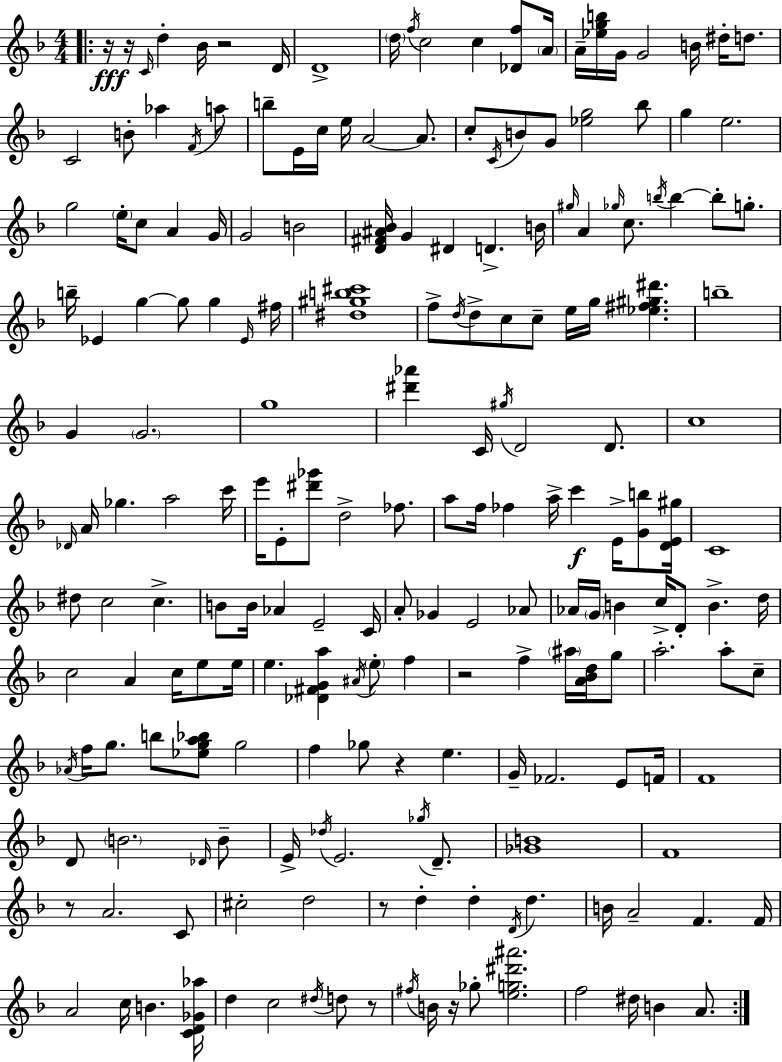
R/s R/s {C4/s} D5/q Bb4/s R/h D4/s D4/w D5/s {F5/s} C5/h C5/q [Db4,F5]/e A4/s A4/s [Eb5,G5,B5]/s G4/s G4/h B4/s D#5/s D5/e. C4/h B4/e Ab5/q {F4/s} A5/e B5/e E4/s C5/s E5/s A4/h A4/e. C5/e {C4/s} B4/e G4/e [Eb5,G5]/h Bb5/e G5/q E5/h. G5/h E5/s C5/e A4/q G4/s G4/h B4/h [D4,F#4,A#4,Bb4]/s G4/q D#4/q D4/q. B4/s {G#5/s} A4/q {Gb5/s} C5/e. {B5/s} B5/q B5/e G5/e. B5/s Eb4/q G5/q G5/e G5/q {Eb4/s} F#5/s [D#5,G#5,B5,C#6]/w F5/e {D5/s} D5/e C5/e C5/e E5/s G5/s [Eb5,F#5,G#5,D#6]/q. B5/w G4/q G4/h. G5/w [D#6,Ab6]/q C4/s {G#5/s} D4/h D4/e. C5/w {Db4/s} A4/s Gb5/q. A5/h C6/s E6/s E4/e [D#6,Gb6]/e D5/h Fb5/e. A5/e F5/s Fb5/q A5/s C6/q E4/s [G4,B5]/e [D4,E4,G#5]/s C4/w D#5/e C5/h C5/q. B4/e B4/s Ab4/q E4/h C4/s A4/e Gb4/q E4/h Ab4/e Ab4/s G4/s B4/q C5/s D4/e B4/q. D5/s C5/h A4/q C5/s E5/e E5/s E5/q. [Db4,F#4,G4,A5]/q {A#4/s} E5/e F5/q R/h F5/q A#5/s [A4,Bb4,D5]/s G5/e A5/h. A5/e C5/e {Ab4/s} F5/s G5/e. B5/e [Eb5,G5,A5,Bb5]/e G5/h F5/q Gb5/e R/q E5/q. G4/s Fb4/h. E4/e F4/s F4/w D4/e B4/h. {Db4/s} B4/e E4/s {Db5/s} E4/h. {Gb5/s} D4/e. [Gb4,B4]/w F4/w R/e A4/h. C4/e C#5/h D5/h R/e D5/q D5/q {D4/s} D5/q. B4/s A4/h F4/q. F4/s A4/h C5/s B4/q. [C4,D4,Gb4,Ab5]/s D5/q C5/h {D#5/s} D5/e R/e {F#5/s} B4/s R/s Gb5/e [E5,G5,D#6,A#6]/h. F5/h D#5/s B4/q A4/e.